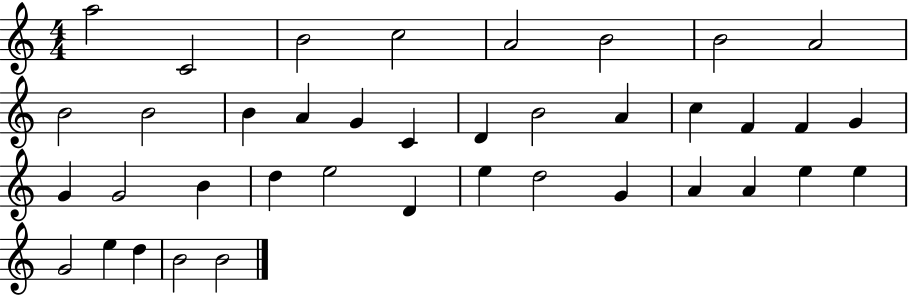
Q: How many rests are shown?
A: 0